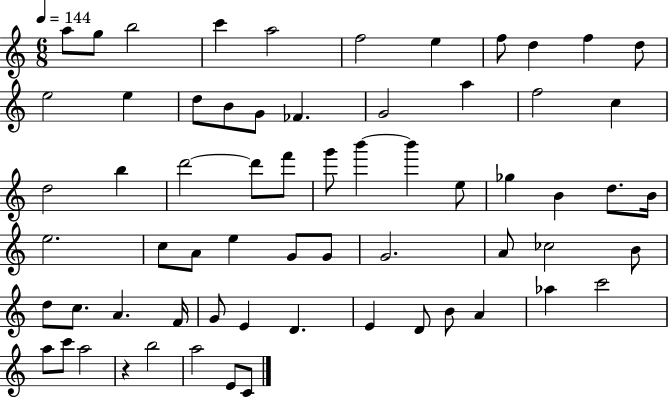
X:1
T:
M:6/8
L:1/8
Q:1/4=144
K:C
a g b4 | c'2 a4 | f4 e2 | f d2 f2 d |
e4 e2 | d B G _F3 | G4 a2 | f4 c2 |
d4 b2 | d'4- d' f' | g' b'2- b'2 e | _g2 B2 d3/2 B/2 |
e6 | c A e2 G G | G6 | A _c4 B |
d c3/2 A3 F/2 | G E2 D3 | E2 D B A2 | _a2 c'4 |
a c' a4 | z2 b4 | a4 E C |]